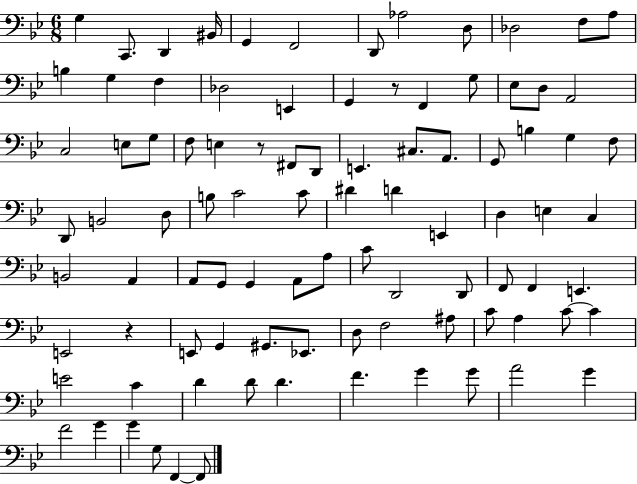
{
  \clef bass
  \numericTimeSignature
  \time 6/8
  \key bes \major
  g4 c,8. d,4 bis,16 | g,4 f,2 | d,8 aes2 d8 | des2 f8 a8 | \break b4 g4 f4 | des2 e,4 | g,4 r8 f,4 g8 | ees8 d8 a,2 | \break c2 e8 g8 | f8 e4 r8 fis,8 d,8 | e,4. cis8. a,8. | g,8 b4 g4 f8 | \break d,8 b,2 d8 | b8 c'2 c'8 | dis'4 d'4 e,4 | d4 e4 c4 | \break b,2 a,4 | a,8 g,8 g,4 a,8 a8 | c'8 d,2 d,8 | f,8 f,4 e,4. | \break e,2 r4 | e,8 g,4 gis,8. ees,8. | d8 f2 ais8 | c'8 a4 c'8~ c'4 | \break e'2 c'4 | d'4 d'8 d'4. | f'4. g'4 g'8 | a'2 g'4 | \break f'2 g'4 | g'4 g8 f,4~ f,8 | \bar "|."
}